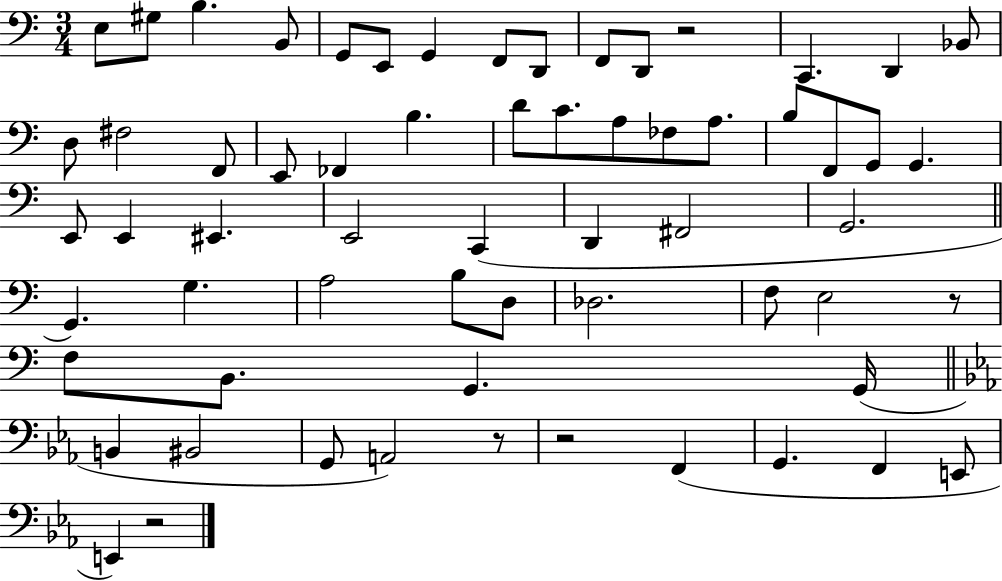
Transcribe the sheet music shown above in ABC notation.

X:1
T:
M:3/4
L:1/8
K:C clef=bass
E, ^G, B,3 B,, | G,, E,, G,,2 F,, D,, | F,, D,, z4 | C,,3 D,,2 _B,, |
D, ^F,4 =F,, | E,, _F,,2 B,3 | D C3/2 A, _F, A,3/2 | B, F,, G,, G,,3 |
E,, E,,2 ^E,,3 | E,,4 (C,,2 | D,,2 ^F,,4 | G,,6 ||
K:C clef=bass
G,,3) G,3 | A,4 B, D, | _D,6 | F, E,4 z |
F, B,,3/2 G,,3 (G,,/2 ||
K:Eb clef=bass
=B,,2 ^B,,4 | G,, =A,,4) z | z4 (F,,2 | G,,3 F,,2 =E,, |
=E,,2) z4 |]